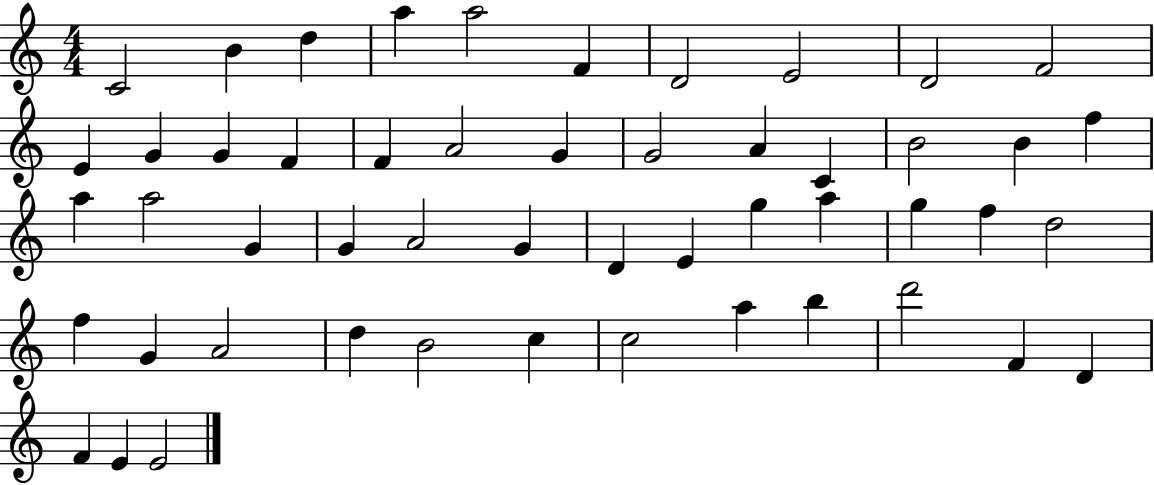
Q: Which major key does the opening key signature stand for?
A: C major